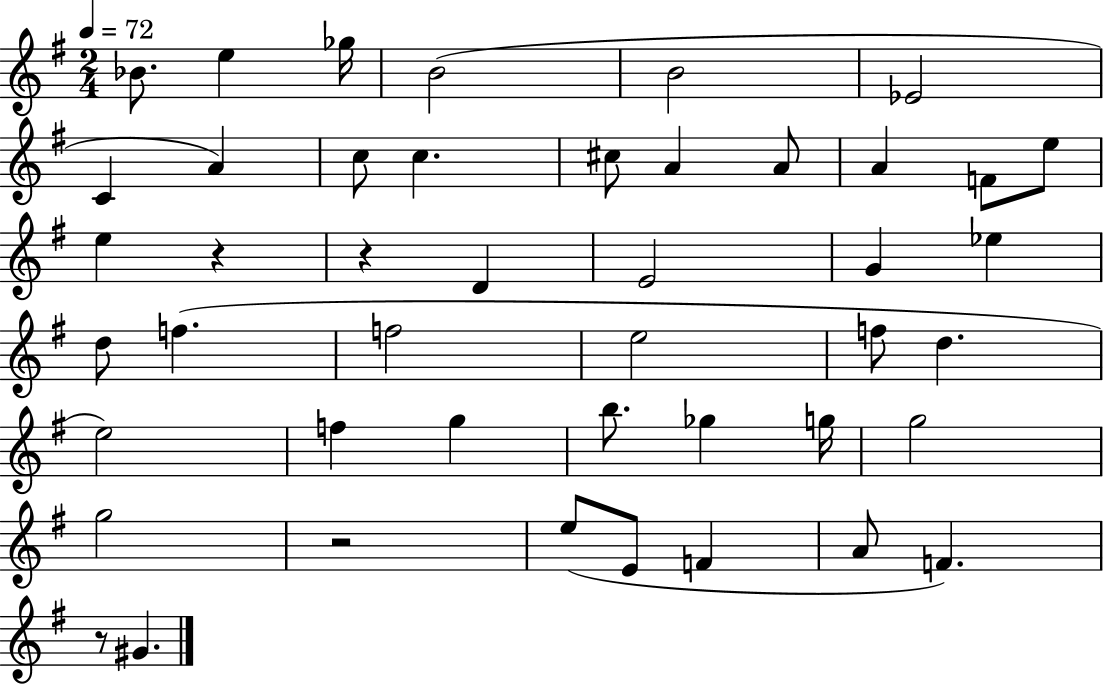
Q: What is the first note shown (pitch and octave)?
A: Bb4